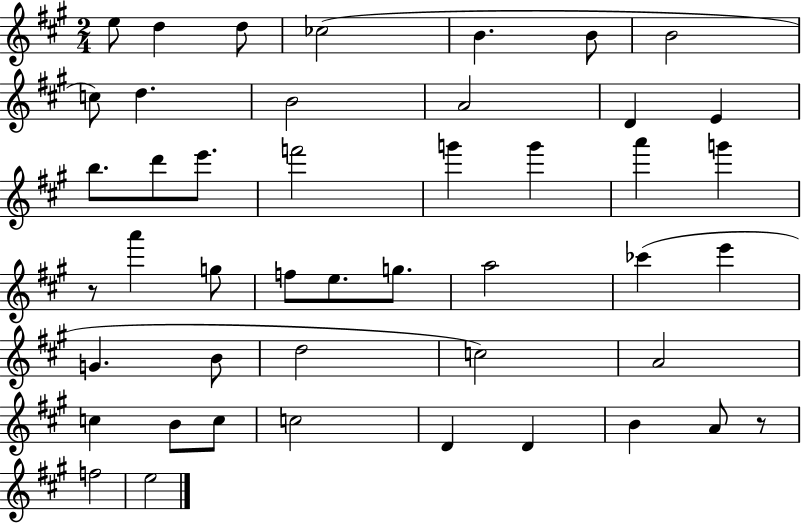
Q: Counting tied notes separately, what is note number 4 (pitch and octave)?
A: Cb5